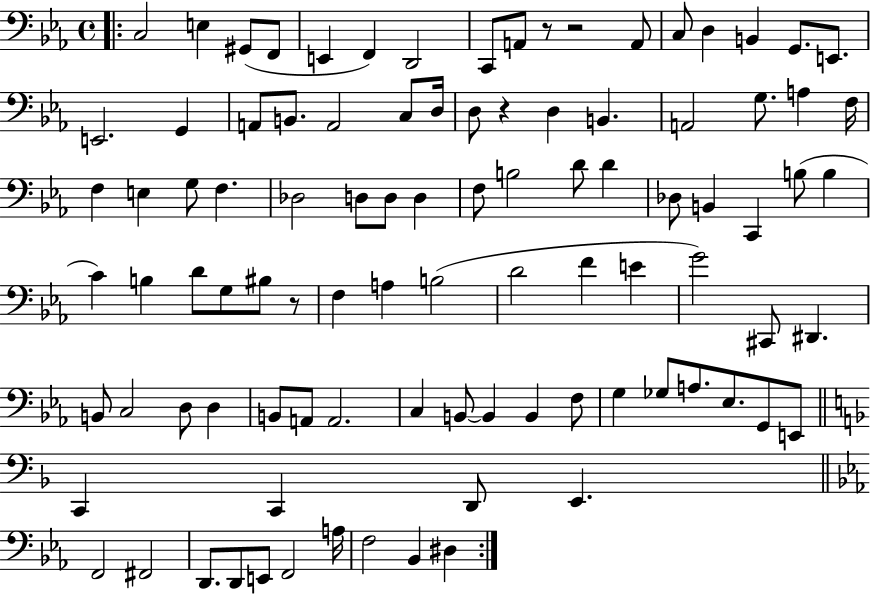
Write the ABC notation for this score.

X:1
T:
M:C
L:1/8
K:Eb clef=bass
|: C,4 =E,2 (^G,, F,, | =E,,2 F,,2) D,,4 | C,, =A,, z z4 =A,, | C, D,2 =B,,2 G,,3/2 =E,,3/2 |
=E,,6 G,,2 | =A,, =B,,3/2 =A,,4 C, D,/2 | D, z2 D,2 =B,,3 | =A,,4 G,3/2 =A,2 F,/2 |
F,2 =E,2 G, F,3 | _D,4 =D, =D, =D,2 | F, =B,4 D D2 | _D, =B,,2 C,,2 (=B, =B,2 |
C2) =B,2 D G, ^B, z | F,2 =A,2 (=B,4 | D4 F2 =E2 | G4) ^C,, ^D,,3 |
=B,, C,4 D, D,2 | =B,, =A,, =A,,6 | C,2 =B,,- =B,,2 =B,,2 F, | G,2 _G, =A,3/2 E,3/2 =G,, =E,, ||
K:F clef=bass
C,,2 C,,2 D,, E,,3 ||
K:Eb clef=bass
F,,4 ^F,,4 | D,,3/2 D,, =E,, F,,4 =A,/2 | F,4 B,,2 ^D,2 :|